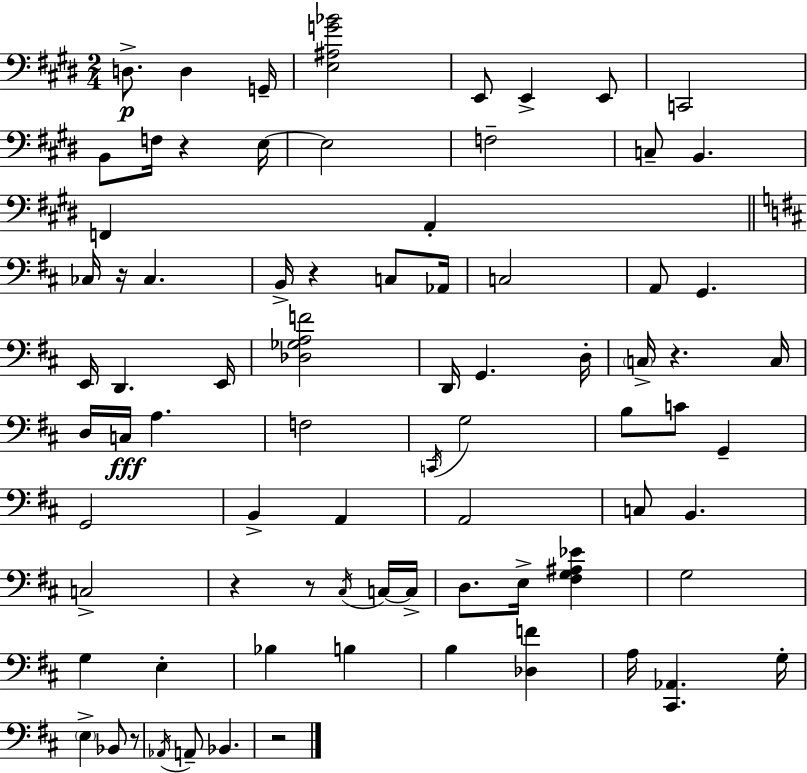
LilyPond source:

{
  \clef bass
  \numericTimeSignature
  \time 2/4
  \key e \major
  d8.->\p d4 g,16-- | <e ais g' bes'>2 | e,8 e,4-> e,8 | c,2 | \break b,8 f16 r4 e16~ | e2 | f2-- | c8-- b,4. | \break f,4 a,4-. | \bar "||" \break \key d \major ces16 r16 ces4. | b,16-> r4 c8 aes,16 | c2 | a,8 g,4. | \break e,16 d,4. e,16 | <des ges a f'>2 | d,16 g,4. d16-. | \parenthesize c16-> r4. c16 | \break d16 c16\fff a4. | f2 | \acciaccatura { c,16 } g2 | b8 c'8 g,4-- | \break g,2 | b,4-> a,4 | a,2 | c8 b,4. | \break c2-> | r4 r8 \acciaccatura { cis16 } c16~ c16-> | d8. e16-> <fis g ais ees'>4 | g2 | \break g4 e4-. | bes4 b4 | b4 <des f'>4 | a16 <cis, aes,>4. g16-. | \break \parenthesize e4-> bes,8 r8 | \acciaccatura { aes,16 } a,8-- bes,4. | r2 | \bar "|."
}